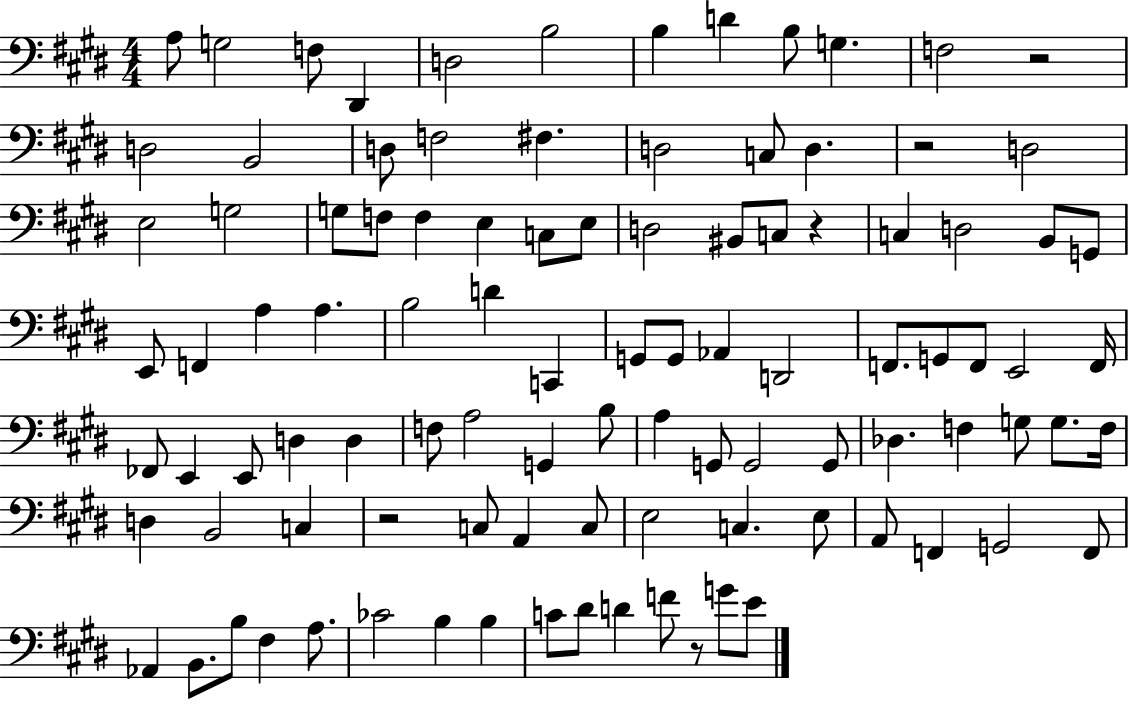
A3/e G3/h F3/e D#2/q D3/h B3/h B3/q D4/q B3/e G3/q. F3/h R/h D3/h B2/h D3/e F3/h F#3/q. D3/h C3/e D3/q. R/h D3/h E3/h G3/h G3/e F3/e F3/q E3/q C3/e E3/e D3/h B#2/e C3/e R/q C3/q D3/h B2/e G2/e E2/e F2/q A3/q A3/q. B3/h D4/q C2/q G2/e G2/e Ab2/q D2/h F2/e. G2/e F2/e E2/h F2/s Fb2/e E2/q E2/e D3/q D3/q F3/e A3/h G2/q B3/e A3/q G2/e G2/h G2/e Db3/q. F3/q G3/e G3/e. F3/s D3/q B2/h C3/q R/h C3/e A2/q C3/e E3/h C3/q. E3/e A2/e F2/q G2/h F2/e Ab2/q B2/e. B3/e F#3/q A3/e. Cb4/h B3/q B3/q C4/e D#4/e D4/q F4/e R/e G4/e E4/e